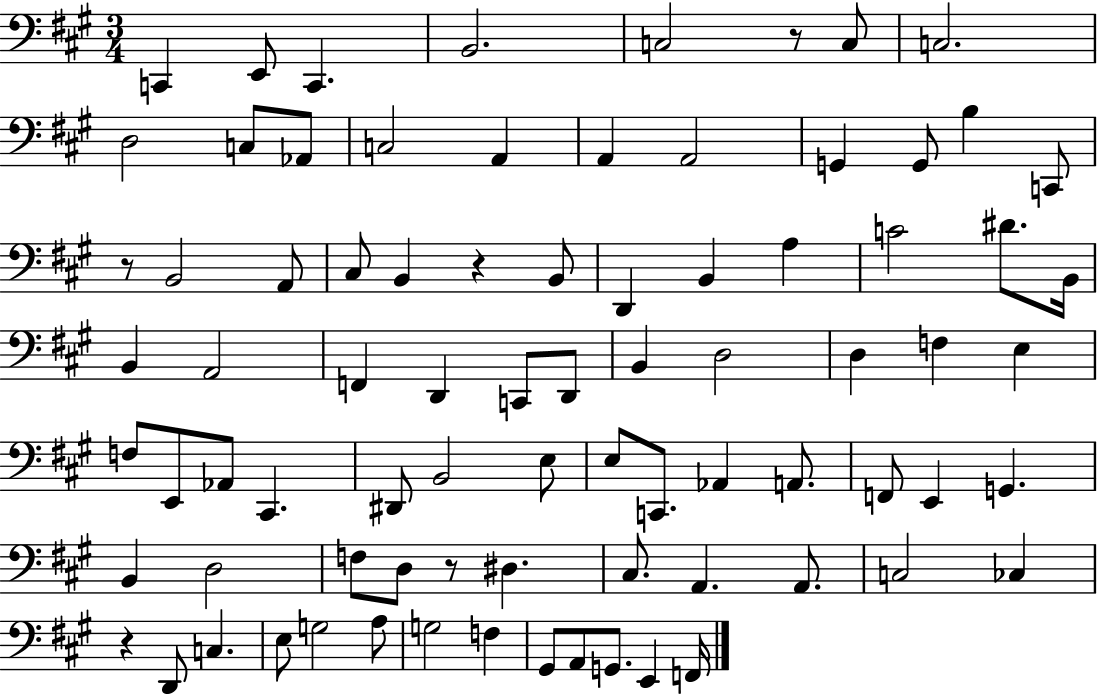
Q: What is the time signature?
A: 3/4